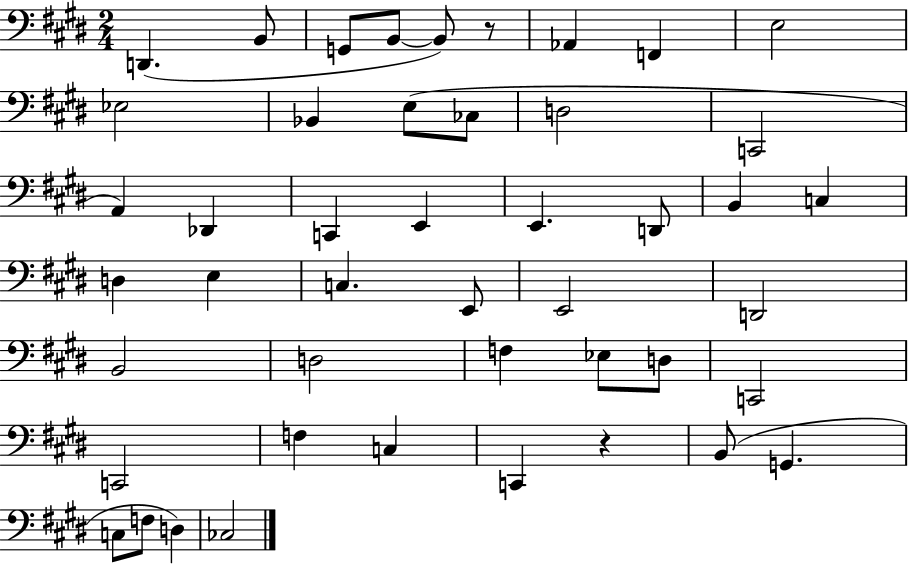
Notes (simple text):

D2/q. B2/e G2/e B2/e B2/e R/e Ab2/q F2/q E3/h Eb3/h Bb2/q E3/e Cb3/e D3/h C2/h A2/q Db2/q C2/q E2/q E2/q. D2/e B2/q C3/q D3/q E3/q C3/q. E2/e E2/h D2/h B2/h D3/h F3/q Eb3/e D3/e C2/h C2/h F3/q C3/q C2/q R/q B2/e G2/q. C3/e F3/e D3/q Cb3/h